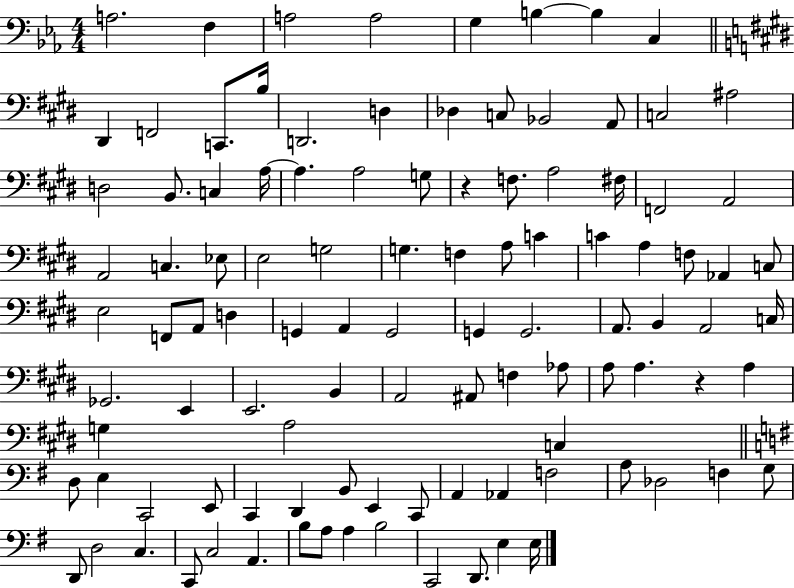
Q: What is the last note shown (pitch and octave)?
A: E3